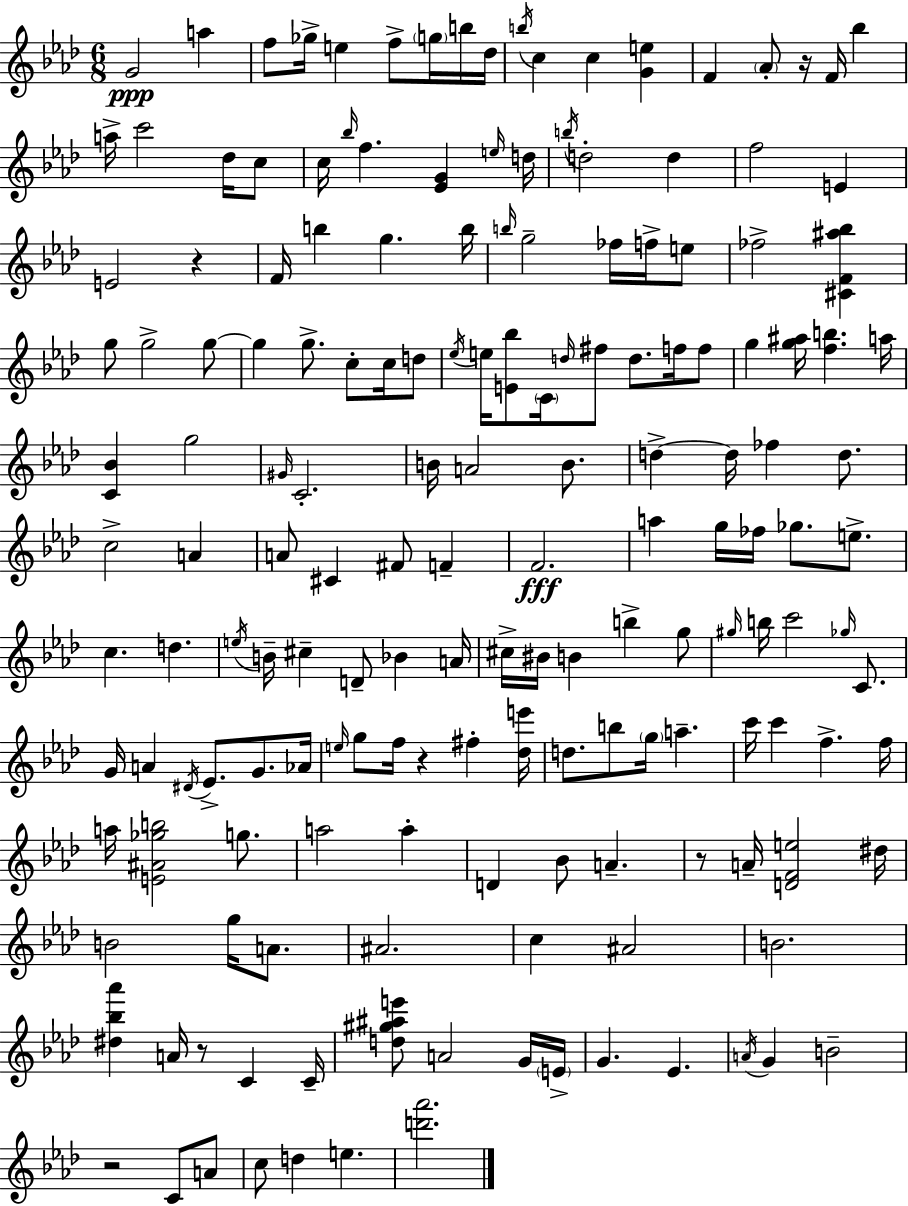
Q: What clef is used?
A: treble